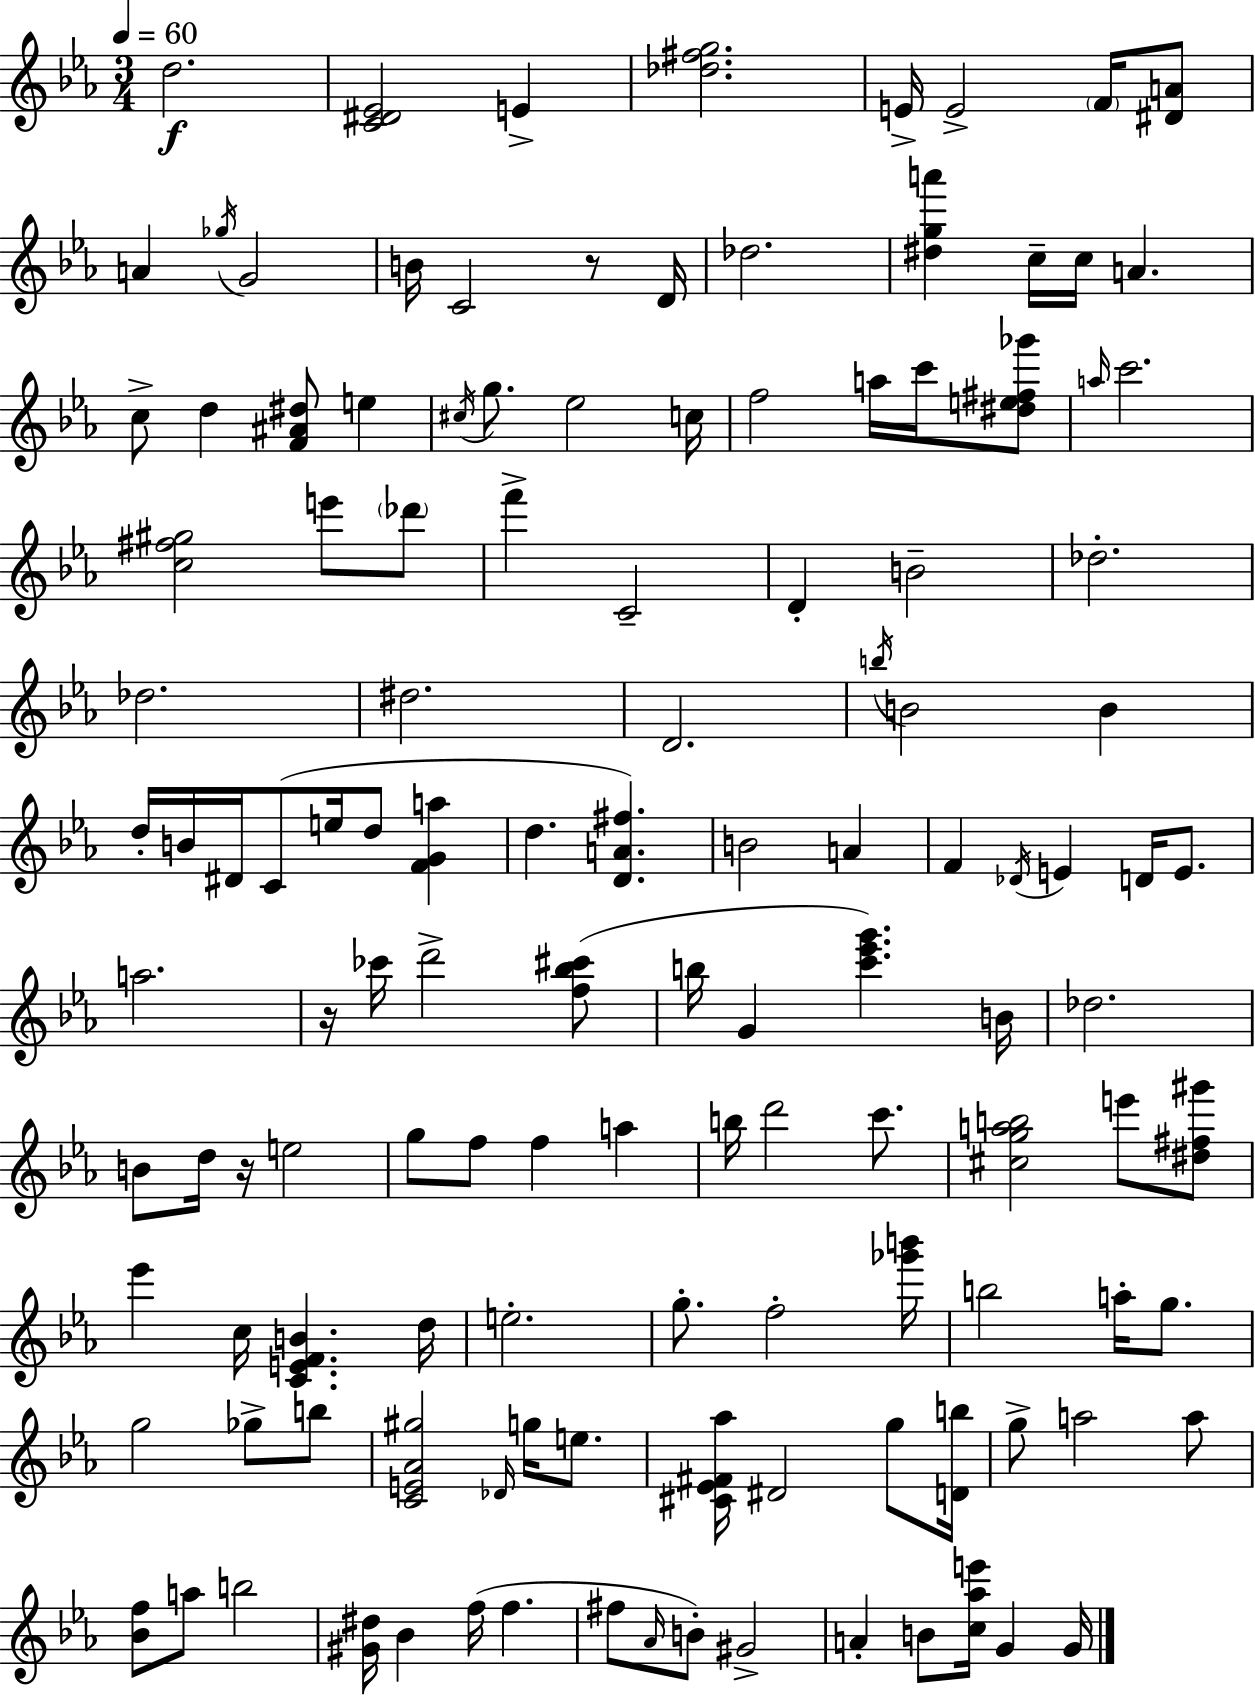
{
  \clef treble
  \numericTimeSignature
  \time 3/4
  \key ees \major
  \tempo 4 = 60
  d''2.\f | <c' dis' ees'>2 e'4-> | <des'' fis'' g''>2. | e'16-> e'2-> \parenthesize f'16 <dis' a'>8 | \break a'4 \acciaccatura { ges''16 } g'2 | b'16 c'2 r8 d'16 | des''2. | <dis'' g'' a'''>4 c''16-- c''16 a'4. | \break c''8-> d''4 <f' ais' dis''>8 e''4 | \acciaccatura { cis''16 } g''8. ees''2 c''16 | f''2 a''16 c'''16 <dis'' e'' fis'' ges'''>8 | \grace { a''16 } c'''2. | \break <c'' fis'' gis''>2 e'''8 \parenthesize des'''8 | f'''4-> c'2-- | d'4-. b'2-- | des''2.-. | \break des''2. | dis''2. | d'2. | \acciaccatura { b''16 } b'2 b'4 | \break d''16-. b'16 dis'16 c'8( e''16 d''8 <f' g' a''>4 | d''4. <d' a' fis''>4.) | b'2 a'4 | f'4 \acciaccatura { des'16 } e'4 d'16 e'8. | \break a''2. | r16 ces'''16 d'''2-> <f'' bes'' cis'''>8( | b''16 g'4 <c''' ees''' g'''>4.) b'16 | des''2. | \break b'8 d''16 r16 e''2 | g''8 f''8 f''4 a''4 | b''16 d'''2 c'''8. | <cis'' g'' a'' b''>2 e'''8 <dis'' fis'' gis'''>8 | \break ees'''4 c''16 <c' e' f' b'>4. d''16 | e''2.-. | g''8.-. f''2-. <ges''' b'''>16 | b''2 a''16-. g''8. | \break g''2 ges''8-> b''8 | <c' e' aes' gis''>2 \grace { des'16 } g''16 e''8. | <cis' ees' fis' aes''>16 dis'2 g''8 <d' b''>16 | g''8-> a''2 a''8 | \break <bes' f''>8 a''8 b''2 | <gis' dis''>16 bes'4 f''16( f''4. | fis''8 \grace { aes'16 }) b'8-. gis'2-> | a'4-. b'8 <c'' aes'' e'''>16 g'4 g'16 | \break \bar "|."
}